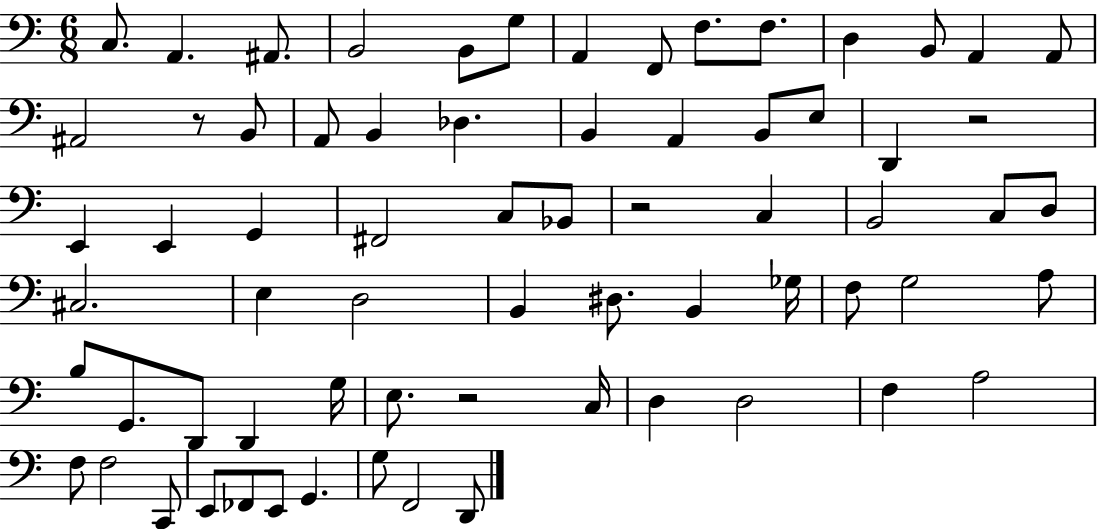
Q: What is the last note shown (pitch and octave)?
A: D2